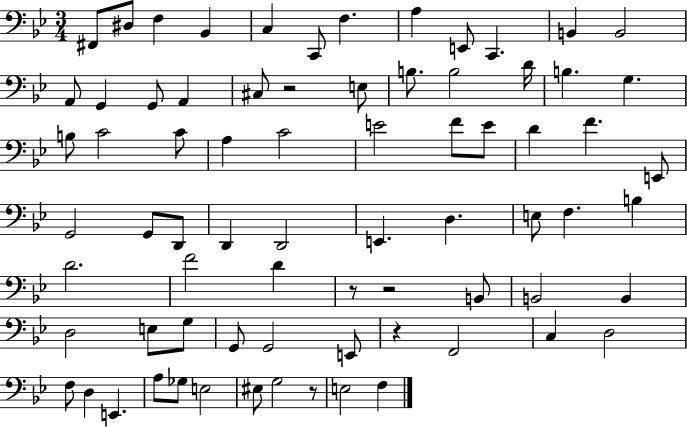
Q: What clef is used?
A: bass